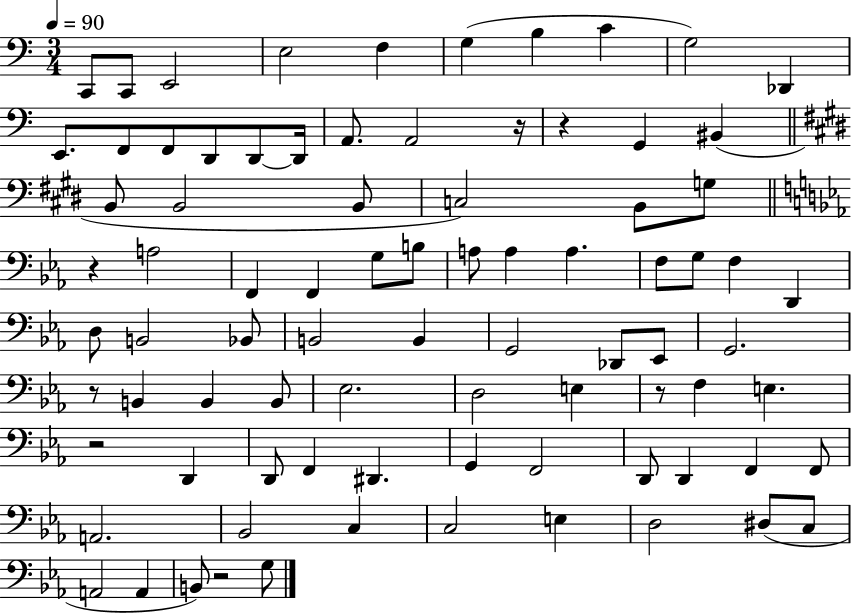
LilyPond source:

{
  \clef bass
  \numericTimeSignature
  \time 3/4
  \key c \major
  \tempo 4 = 90
  c,8 c,8 e,2 | e2 f4 | g4( b4 c'4 | g2) des,4 | \break e,8. f,8 f,8 d,8 d,8~ d,16 | a,8. a,2 r16 | r4 g,4 bis,4( | \bar "||" \break \key e \major b,8 b,2 b,8 | c2) b,8 g8 | \bar "||" \break \key c \minor r4 a2 | f,4 f,4 g8 b8 | a8 a4 a4. | f8 g8 f4 d,4 | \break d8 b,2 bes,8 | b,2 b,4 | g,2 des,8 ees,8 | g,2. | \break r8 b,4 b,4 b,8 | ees2. | d2 e4 | r8 f4 e4. | \break r2 d,4 | d,8 f,4 dis,4. | g,4 f,2 | d,8 d,4 f,4 f,8 | \break a,2. | bes,2 c4 | c2 e4 | d2 dis8( c8 | \break a,2 a,4 | b,8) r2 g8 | \bar "|."
}